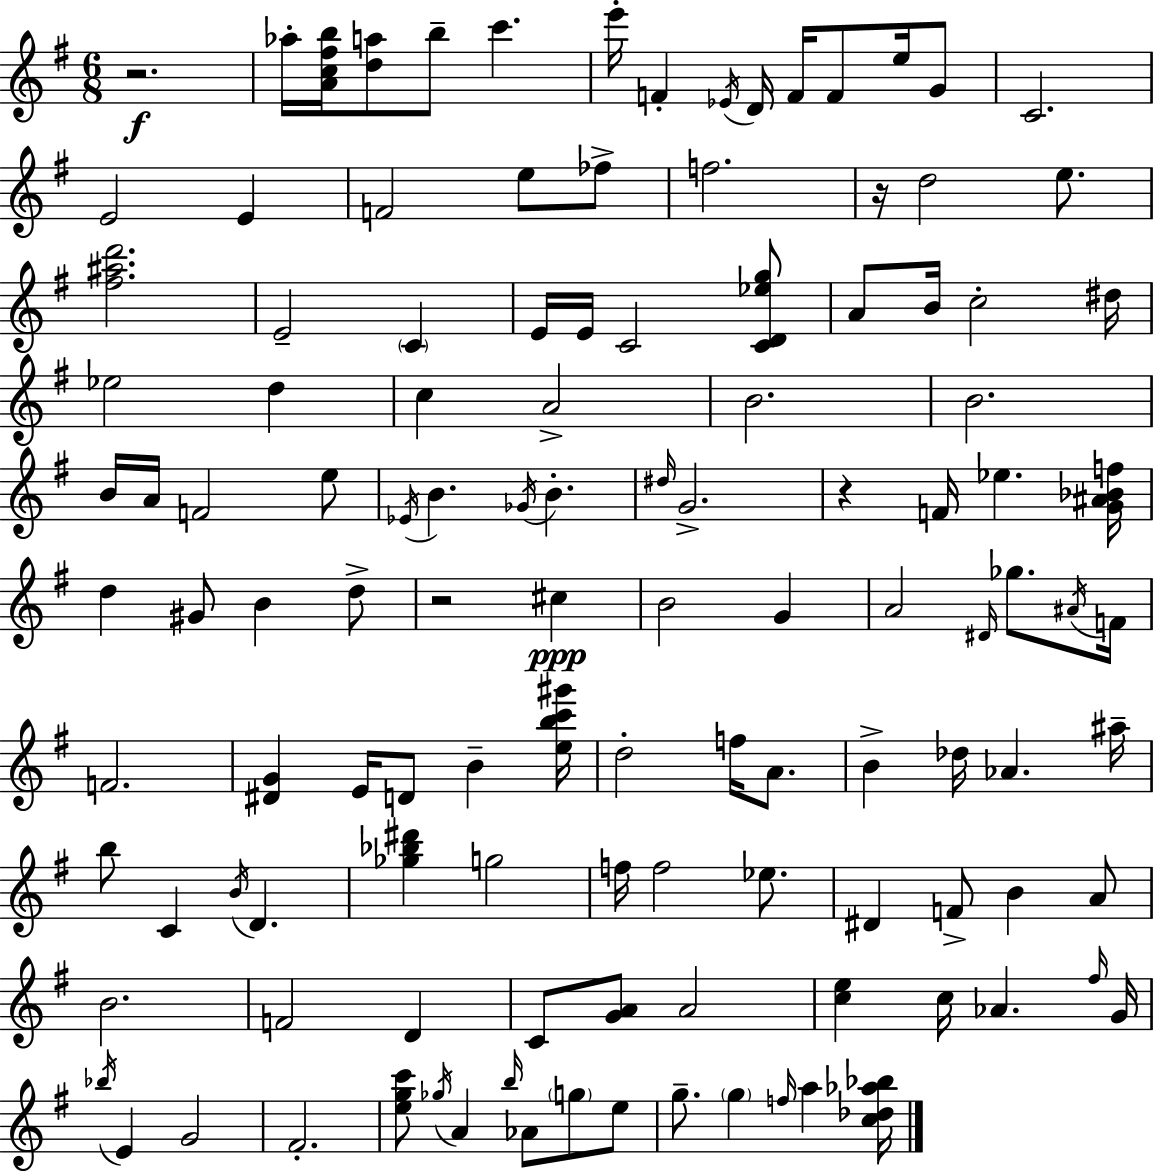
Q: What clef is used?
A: treble